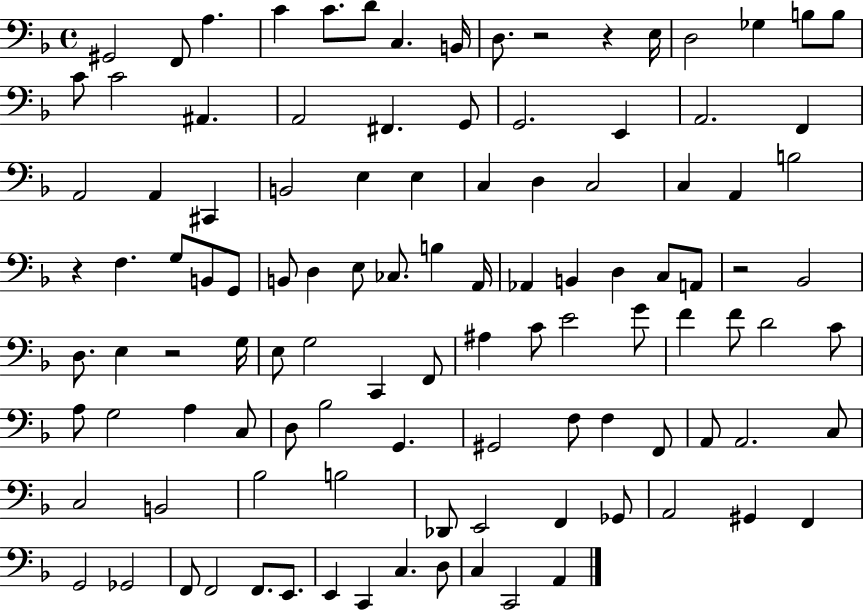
{
  \clef bass
  \time 4/4
  \defaultTimeSignature
  \key f \major
  gis,2 f,8 a4. | c'4 c'8. d'8 c4. b,16 | d8. r2 r4 e16 | d2 ges4 b8 b8 | \break c'8 c'2 ais,4. | a,2 fis,4. g,8 | g,2. e,4 | a,2. f,4 | \break a,2 a,4 cis,4 | b,2 e4 e4 | c4 d4 c2 | c4 a,4 b2 | \break r4 f4. g8 b,8 g,8 | b,8 d4 e8 ces8. b4 a,16 | aes,4 b,4 d4 c8 a,8 | r2 bes,2 | \break d8. e4 r2 g16 | e8 g2 c,4 f,8 | ais4 c'8 e'2 g'8 | f'4 f'8 d'2 c'8 | \break a8 g2 a4 c8 | d8 bes2 g,4. | gis,2 f8 f4 f,8 | a,8 a,2. c8 | \break c2 b,2 | bes2 b2 | des,8 e,2 f,4 ges,8 | a,2 gis,4 f,4 | \break g,2 ges,2 | f,8 f,2 f,8. e,8. | e,4 c,4 c4. d8 | c4 c,2 a,4 | \break \bar "|."
}